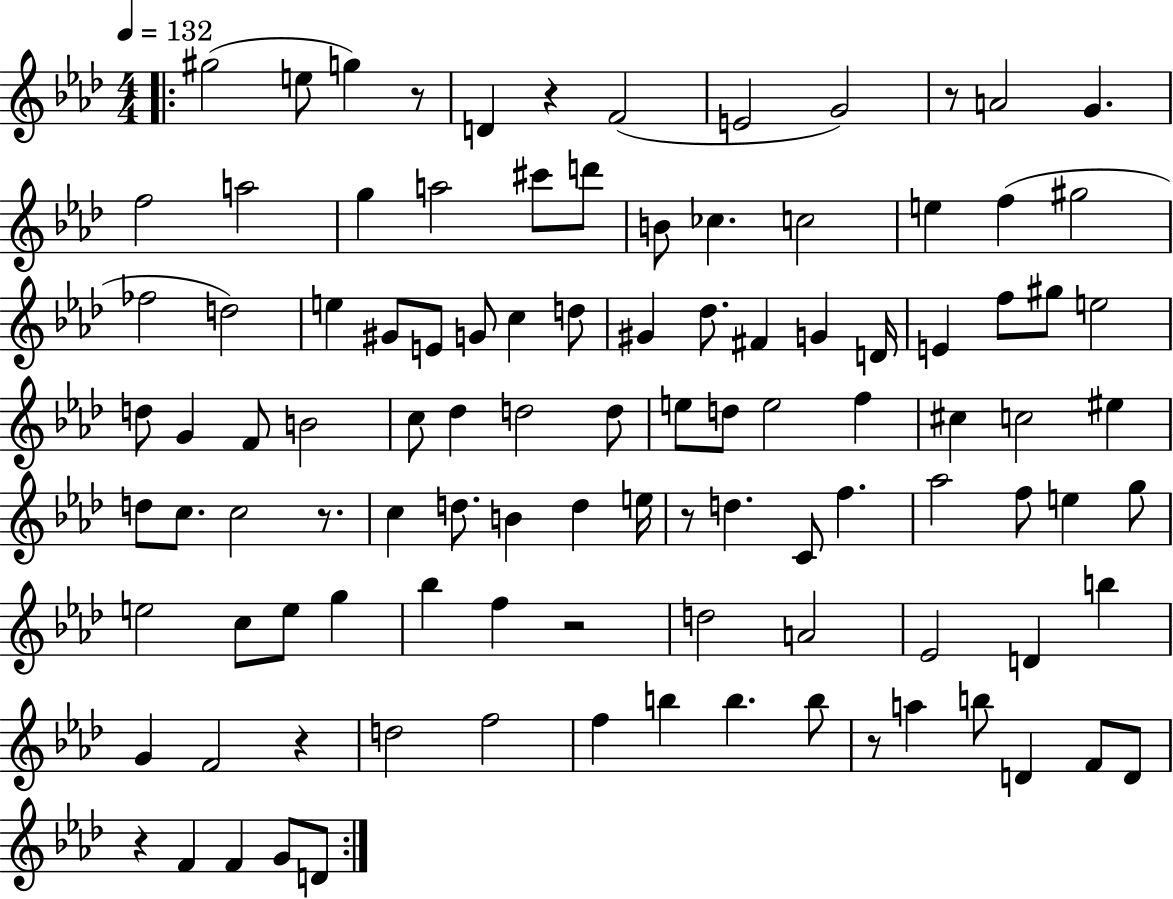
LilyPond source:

{
  \clef treble
  \numericTimeSignature
  \time 4/4
  \key aes \major
  \tempo 4 = 132
  \repeat volta 2 { \bar ".|:" gis''2( e''8 g''4) r8 | d'4 r4 f'2( | e'2 g'2) | r8 a'2 g'4. | \break f''2 a''2 | g''4 a''2 cis'''8 d'''8 | b'8 ces''4. c''2 | e''4 f''4( gis''2 | \break fes''2 d''2) | e''4 gis'8 e'8 g'8 c''4 d''8 | gis'4 des''8. fis'4 g'4 d'16 | e'4 f''8 gis''8 e''2 | \break d''8 g'4 f'8 b'2 | c''8 des''4 d''2 d''8 | e''8 d''8 e''2 f''4 | cis''4 c''2 eis''4 | \break d''8 c''8. c''2 r8. | c''4 d''8. b'4 d''4 e''16 | r8 d''4. c'8 f''4. | aes''2 f''8 e''4 g''8 | \break e''2 c''8 e''8 g''4 | bes''4 f''4 r2 | d''2 a'2 | ees'2 d'4 b''4 | \break g'4 f'2 r4 | d''2 f''2 | f''4 b''4 b''4. b''8 | r8 a''4 b''8 d'4 f'8 d'8 | \break r4 f'4 f'4 g'8 d'8 | }
}